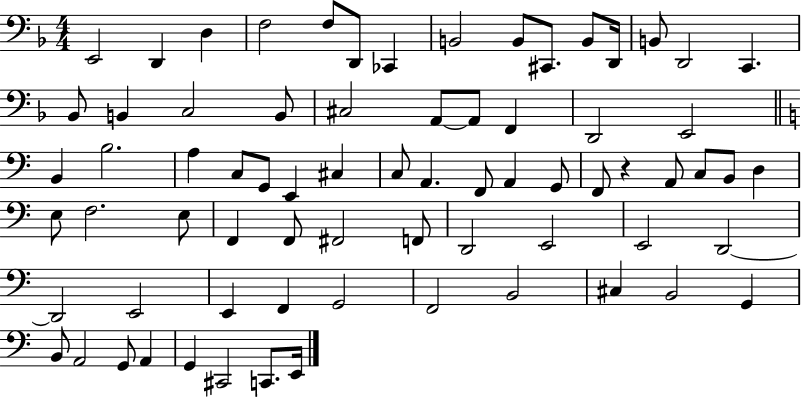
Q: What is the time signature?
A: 4/4